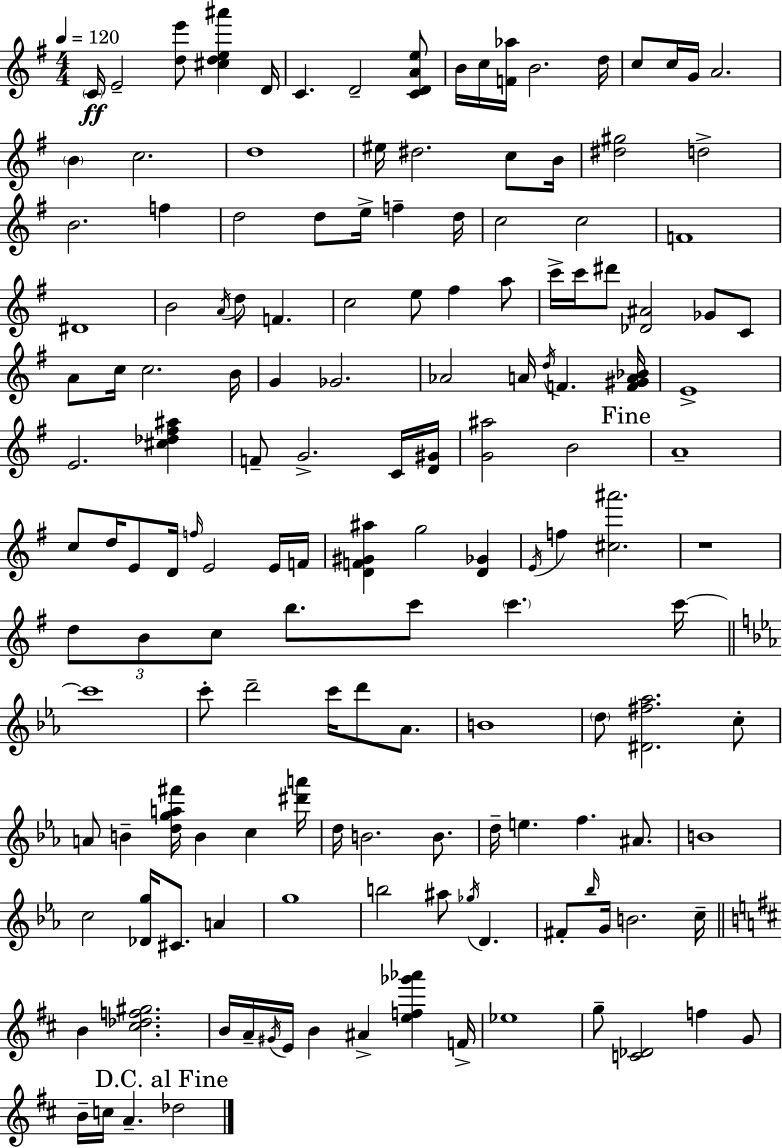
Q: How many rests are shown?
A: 1